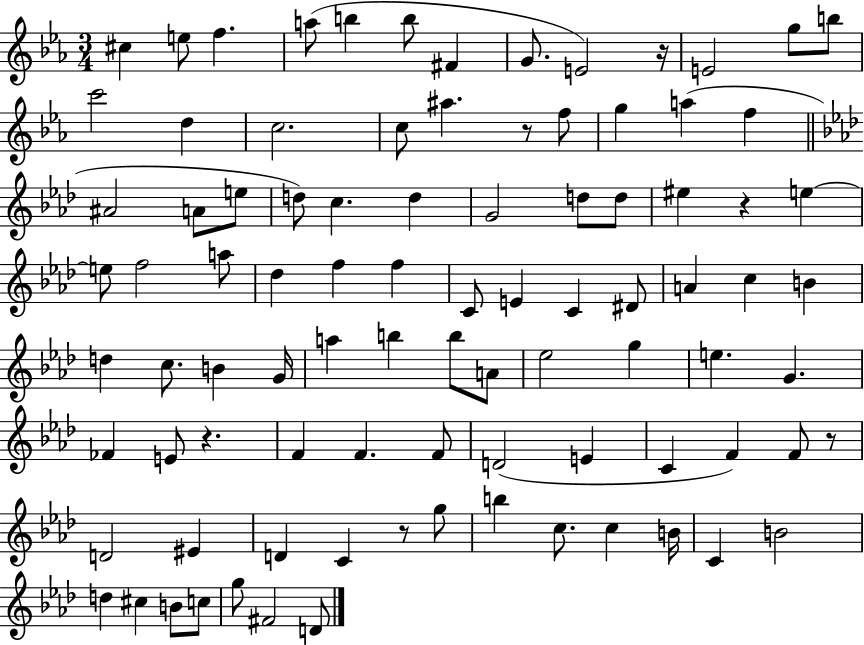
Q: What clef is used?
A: treble